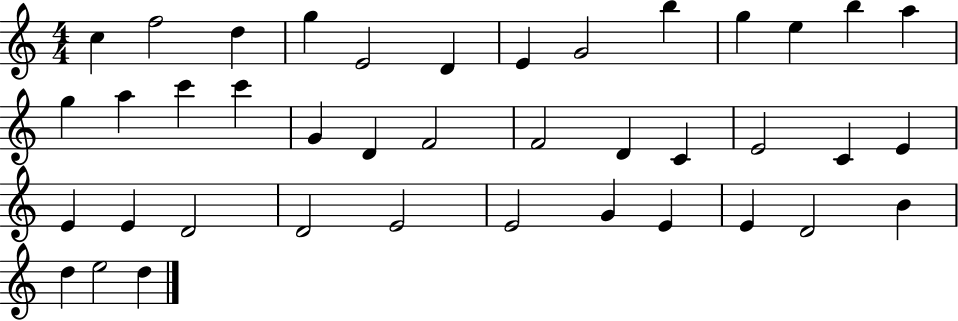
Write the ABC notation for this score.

X:1
T:
M:4/4
L:1/8
K:C
c2 f4 d2 | g2 E4 D2 | E2 G4 b2 | g2 e2 b2 a2 |
g2 a2 c'2 c'2 | G2 D2 F4 | F4 D2 C2 | E4 C2 E2 |
E2 E2 D4 | D4 E4 | E4 G2 E2 | E2 D4 B2 |
d2 e4 d2 |]